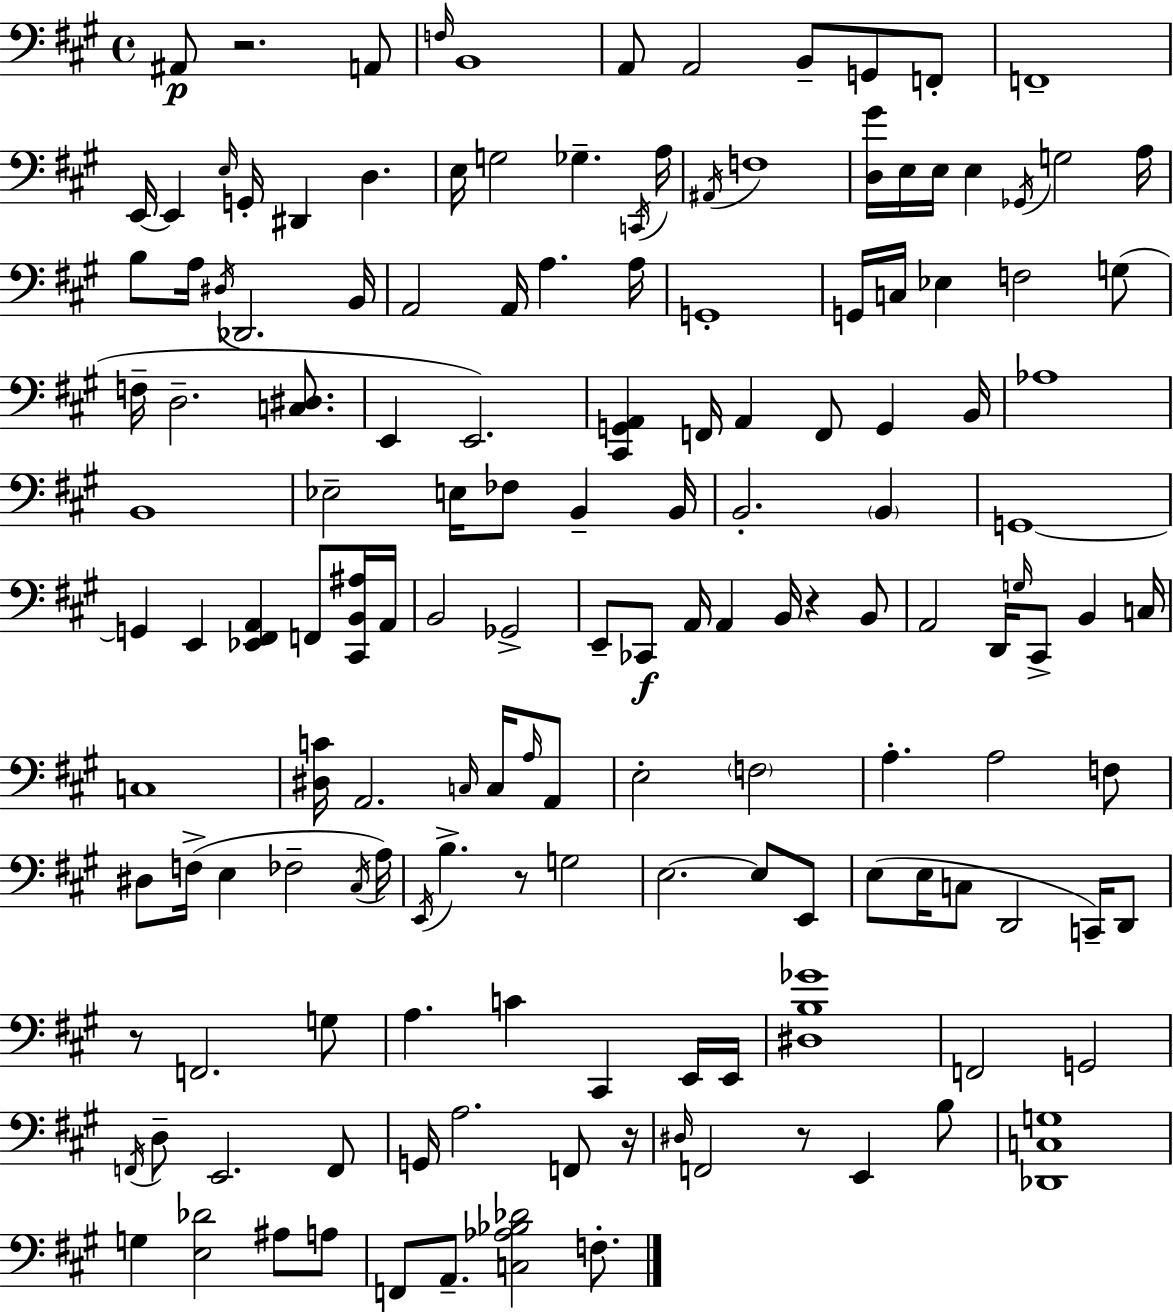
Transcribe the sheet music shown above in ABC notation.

X:1
T:
M:C
L:1/8
K:A clef=bass
!p!^A,, z6 =A,, | {=F,/2} B,,8 | A,, A,,4 !tenuto!B,, =G,, .=F,, | !tenuto!=F,,8 |
E,,/2- E,,2 {E,/2} .=G,,/2 ^D,,2 =D,3 | E,/2 =G,4 !tenuto!_G,3 {/=C,,/2} A,/2 | {/^A,,/2} =F,8 | [D,G]/2 E,/2 E,/2 E,2 {/_G,,/2} =G,4 A,/2 |
B, A,/2 {/^D,/2} _D,,6 B,,/2 | A,,4 A,,/2 A,3 A,/2 | .=G,,8 | =G,,/2 =C,/2 _E,2 =F,4 (=G, |
!tenuto!=F,/2 !tenuto!D,6 [=C,^D,]3/2 | E,,2 E,,6) | [C,,=G,,A,,]2 =F,,/2 A,,2 =F,, =G,,2 B,,/2 | _A,8 |
B,,8 | !tenuto!_E,4 =E,/2 _F, !tenuto!B,,2 B,,/2 | .B,,6 B,,2 | =G,,8- |
=G,,2 E,,2 [_E,,F,,A,,]2 =F,, [C,,B,,^A,]/2 =A,,/2 | B,,4 !accent!_G,,4 | !tenuto!E,, !f!_C,, A,,/2 A,,2 B,,/2 z2 B,, | A,,4 D,,/2 {=G,/2} !accent!C,, B,,2 =C,/2 |
=C,8 | [^D,=C]/2 A,,6 {=C,/2} =C,/2 {A,/2} A,, | .E,4 =F,4 | .A,3 A,4 =F, |
^D, (!accent!=F,/2 E,2 !tenuto!_F,4 {/C,/2} A,/2) | {/E,,/2} !accent!B,3 z =G,4 | E,6- E, E,, | (E, E,/2 =C, D,,4 !tenuto!=C,,/2) D,, |
z =F,,6 =G, | A,3 =C2 ^C,,2 E,,/2 E,,/2 | [^D,B,_G]8 | =F,,4 =G,,4 |
{/=F,,/2} !tenuto!D, E,,6 =F,, | =G,,/2 A,6 =F,, z/2 | {^D,/2} =F,,4 z E,,2 B, | [_D,,=C,=G,]8 |
=G,2 [E,_D]4 ^A, =A, | =F,, !tenuto!A,,3/2 [=C,_A,_B,_D]4 .=F,3/2 |]